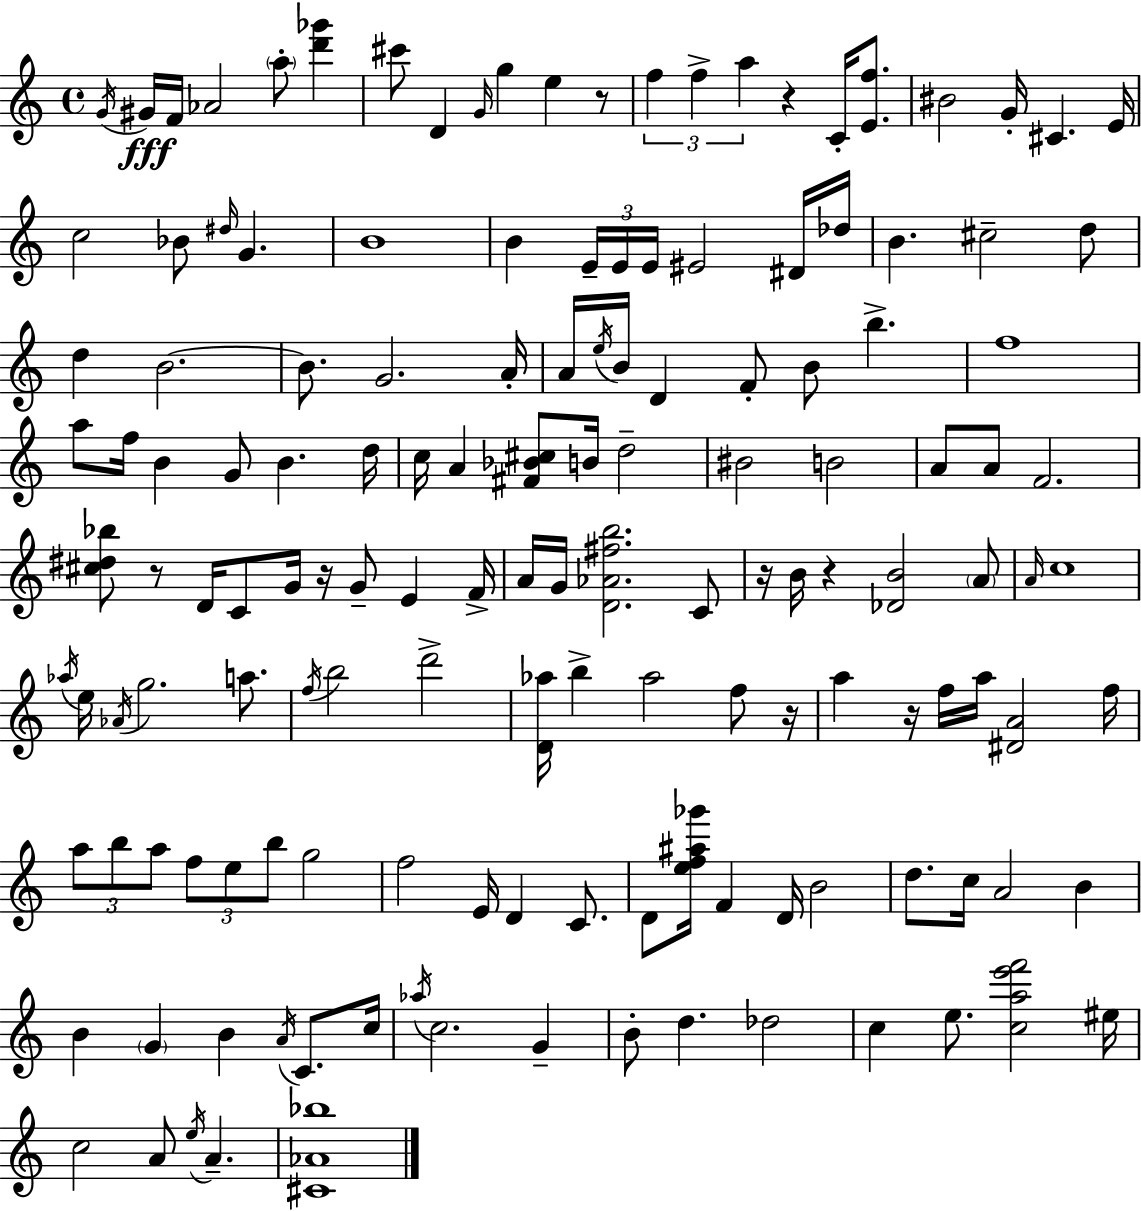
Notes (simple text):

{G4/s} G#4/s F4/s Ab4/h A5/e [D6,Gb6]/q C#6/e D4/q {G4/s} G5/q E5/q R/e 3(F5/q F5/q A5/q) R/q C4/s [E4,F5]/e. B#4/h G4/s C#4/q. E4/s C5/h Bb4/e {D#5/s} G4/q. B4/w B4/q 3(E4/s E4/s E4/s) E#4/h D#4/s Db5/s B4/q. C#5/h D5/e D5/q B4/h. B4/e. G4/h. A4/s A4/s {E5/s} B4/s D4/q F4/e B4/e B5/q. F5/w A5/e F5/s B4/q G4/e B4/q. D5/s C5/s A4/q [F#4,Bb4,C#5]/e B4/s D5/h B#4/h B4/h A4/e A4/e F4/h. [C#5,D#5,Bb5]/e R/e D4/s C4/e G4/s R/s G4/e E4/q F4/s A4/s G4/s [D4,Ab4,F#5,B5]/h. C4/e R/s B4/s R/q [Db4,B4]/h A4/e {A4/s} C5/w {Ab5/s} E5/s {Ab4/s} G5/h. A5/e. {F5/s} B5/h D6/h [D4,Ab5]/s B5/q Ab5/h F5/e R/s A5/q R/s F5/s A5/s [D#4,A4]/h F5/s 3(A5/e B5/e A5/e) 3(F5/e E5/e B5/e) G5/h F5/h E4/s D4/q C4/e. D4/e [E5,F5,A#5,Gb6]/s F4/q D4/s B4/h D5/e. C5/s A4/h B4/q B4/q G4/q B4/q {A4/s} C4/e. C5/s {Ab5/s} C5/h. G4/q B4/e D5/q. Db5/h C5/q E5/e. [C5,A5,E6,F6]/h E#5/s C5/h A4/e {E5/s} A4/q. [C#4,Ab4,Bb5]/w